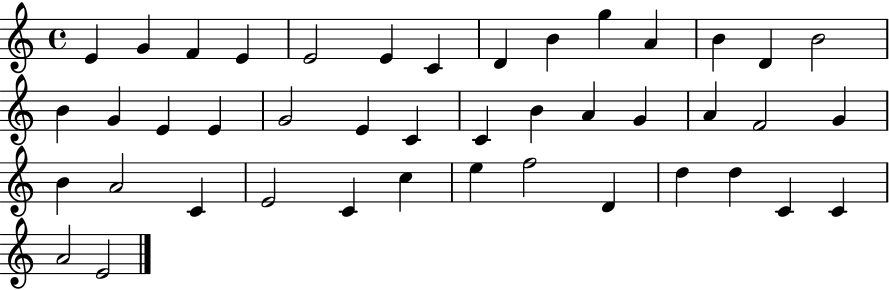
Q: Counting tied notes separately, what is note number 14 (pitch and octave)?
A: B4